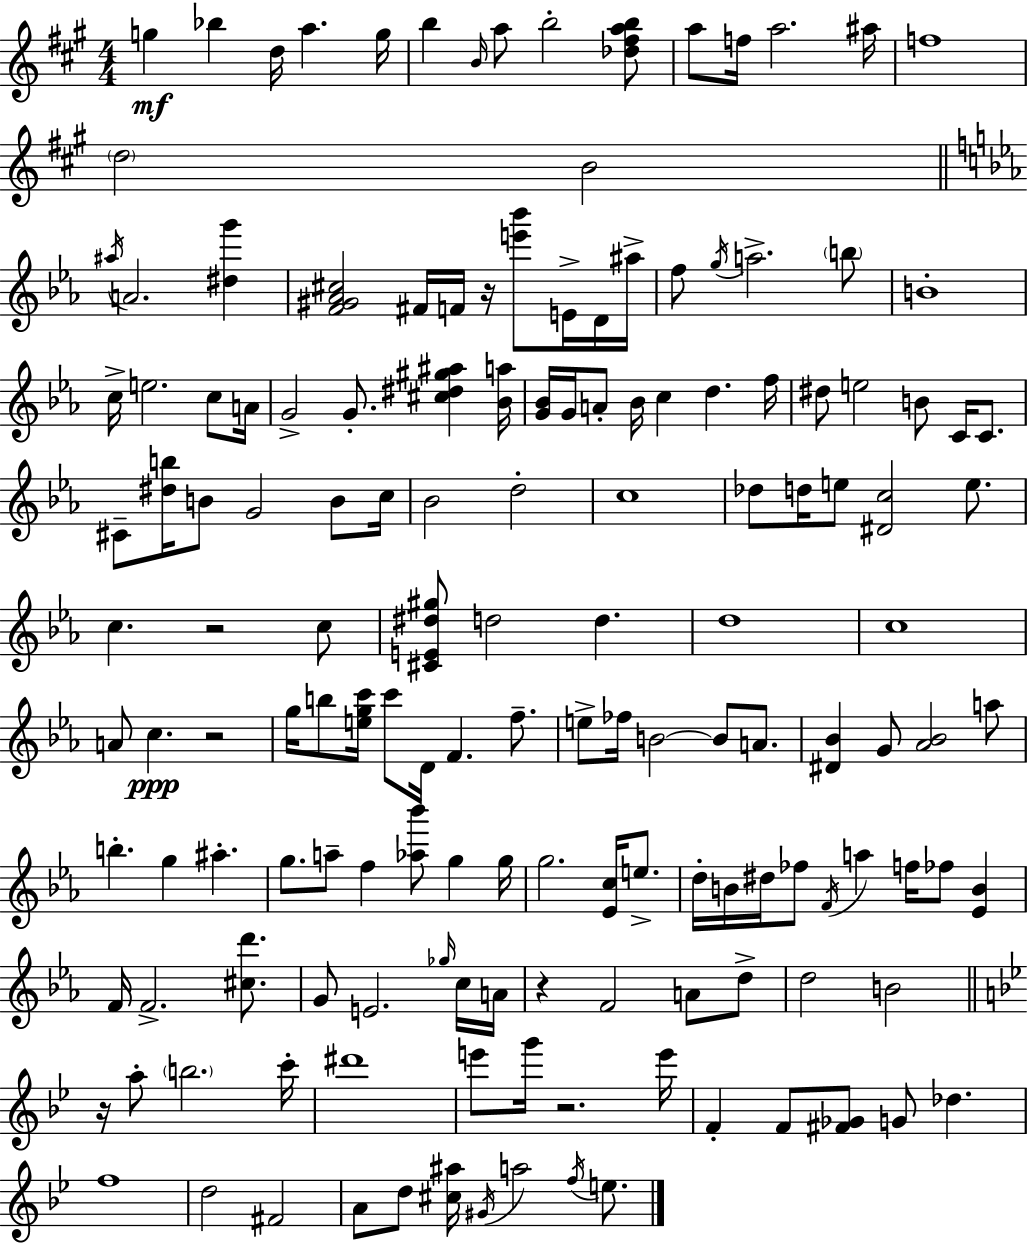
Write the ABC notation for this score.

X:1
T:
M:4/4
L:1/8
K:A
!mf!=g2 _b2 d/2 a3 =g/2 | b2 {B/2} a .b4 [_dfab] | a =f/2 a6 ^a/2 | =f8 |
d4 B4 ||
K:Eb
{/^a/2} =A6 [^dg']2 | [F^GA^c]4 ^F/2 =F/2 z/2 [=e'b'] !accent!=E/2 D/2 !accent!^a/2 | f {/g/2} !accent!=a6 =b | .=B8 |
!accent!c/2 =e6 c =A/2 | !accent!G4 .G3/2 [^c^d^g^a]2 [B=a]/2 | [GB]/2 G/2 .=A B/2 c2 d3 f/2 | ^d =e4 =B C/2 C3/2 |
!tenuto!^C [^d=b]/2 =B G4 =B =c/2 | B4 .d4 | c8 | _d =d/2 =e [^Dc]4 =e3/2 |
c3 z4 c | [^C=E^d^g] =d4 =d3 | d8 | c8 |
=A !ppp!c3 z4 | g/2 =b [=egc']/2 c' D/2 F3 !tenuto!f3/2 | !accent!=e _f/2 =B4- =B =A3/2 | [^DB]2 G [AB]4 =a |
.=b3 g2 .^a3 | g3/2 !tenuto!=a f2 [_ab'] g2 g/2 | g6 [Ec]/2 !accent!=e3/2 | .d/2 =B/2 ^d/2 _f {/=F/2} =a2 =f/2 _f [E=B]2 |
F/2 !accent!F6 [^cd']3/2 | G =E6 {_g/2} c/2 =A/2 | z2 F4 =A !accent!d | d4 =B4 ||
K:Bb
z/2 .a =b6 .c'/2 | ^d'8 | =e' g'/2 z6 =e'/2 | .F2 F [^F_G] =G _d3 |
f8 | d4 ^F4 | A d [^c^a]/2 {/^G/2} =a4 {/f/2} =e3/2 |]